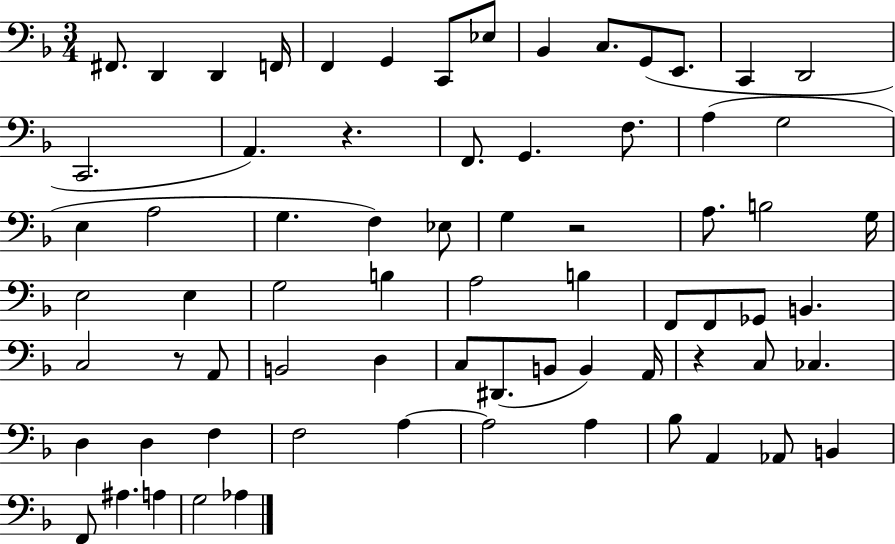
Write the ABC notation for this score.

X:1
T:
M:3/4
L:1/8
K:F clef=bass
^F,,3/2 D,,2 D,,2 =F,,/2 | F,,2 G,,2 C,, _E, | B,,2 C,3/2 (G,, E,,3/2 | C,,2 D,,4 |
C,,6 | A,,3) z3 | F,,3/2 G,,3 F,3/2 | (A,2 G,4 |
E,2 A,4 | G,3 F,2) _E, | G,2 z4 | A,3/2 =B,4 G,/2 |
E,4 E,2 | G,4 =B,2 | A,4 =B,2 | F,, F,, _G,, =B,,3 |
C,4 z A,, | =B,,4 D,2 | C, (^D,,3/2 =B,, =B,,2) A,,/2 | z2 C, _C,3 |
D,2 D,2 F,2 | F,4 A,2- | A,4 A,2 | B, A,,2 _A,, =B,,2 |
F,, ^A,3 =A,2 | G,4 _A,2 |]